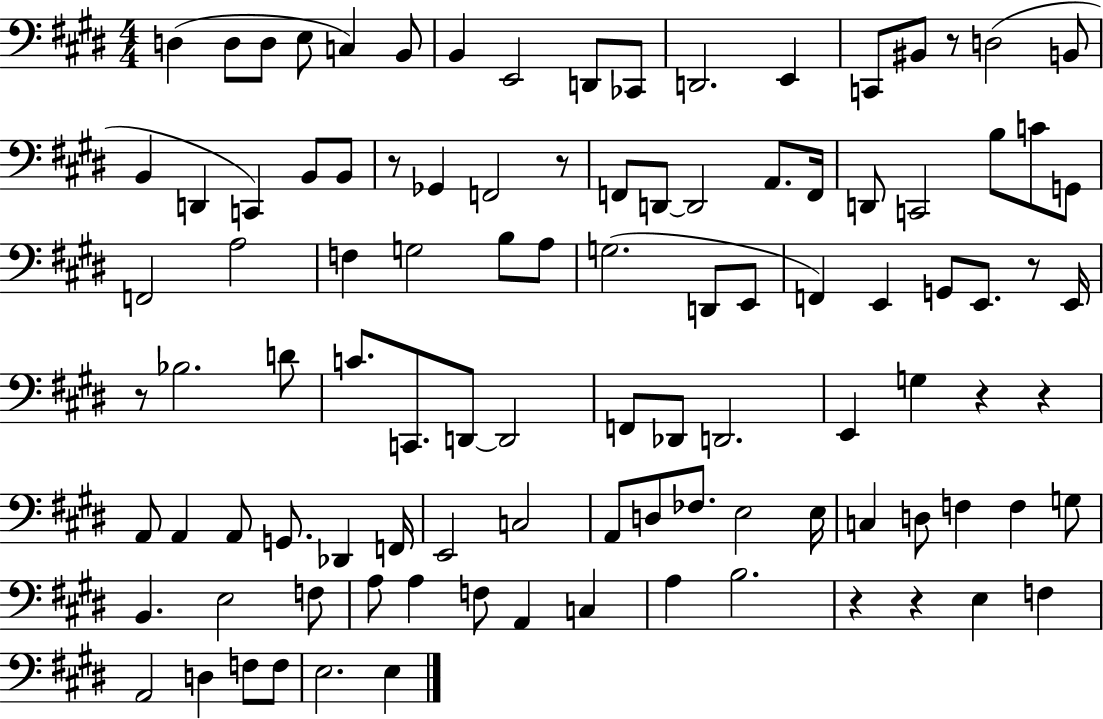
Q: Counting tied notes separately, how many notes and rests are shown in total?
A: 103